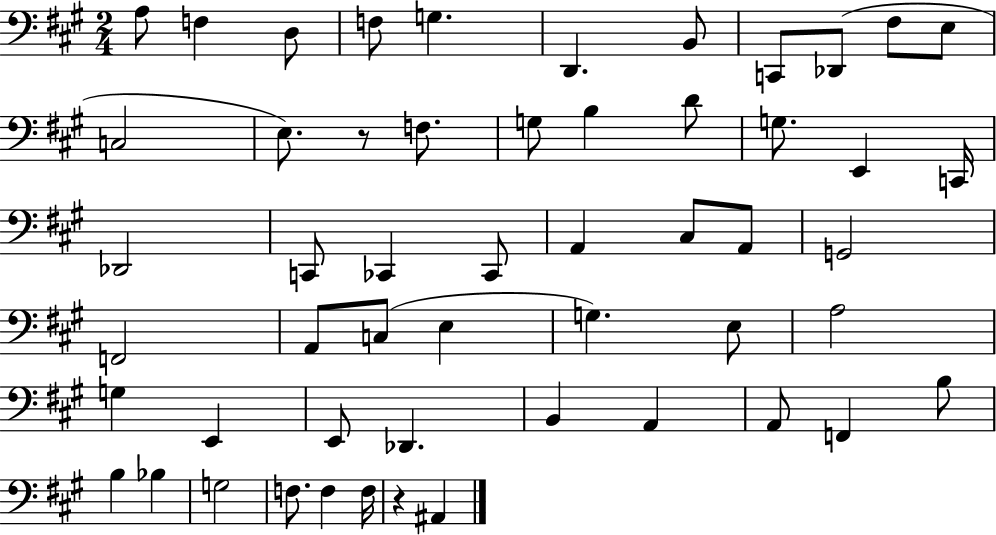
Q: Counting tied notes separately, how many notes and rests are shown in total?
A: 53